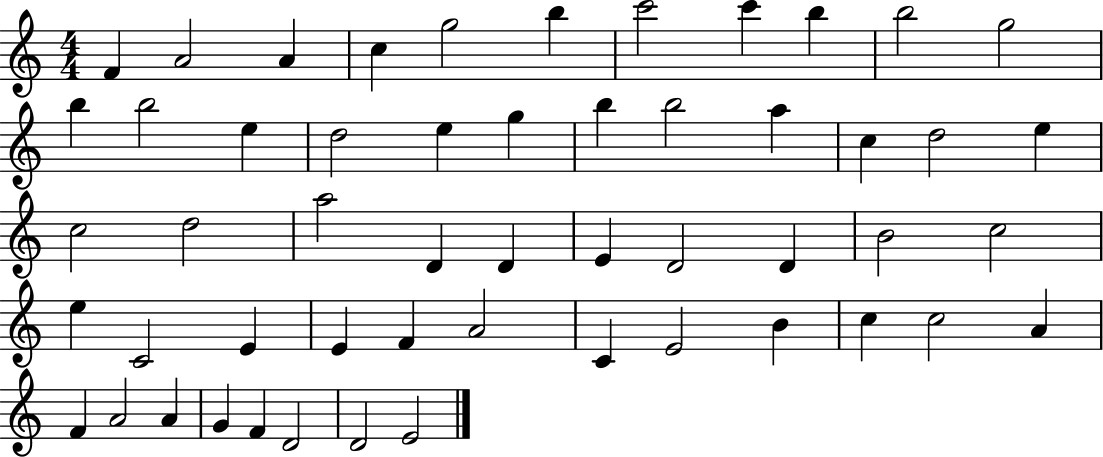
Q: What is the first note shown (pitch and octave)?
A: F4